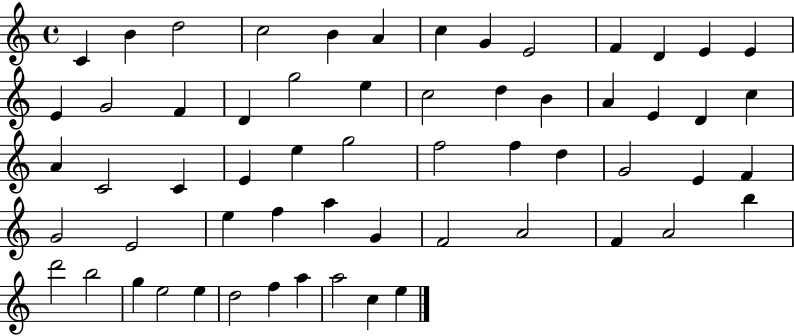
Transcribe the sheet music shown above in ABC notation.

X:1
T:
M:C
L:1/8
K:C
C2 B2 d4 | c4 B2 A2 | c2 G2 E4 | F2 D2 E2 E2 |
E2 G4 F2 | D2 g4 e2 | c4 d2 B2 | A2 E2 D2 c2 |
A2 C4 C2 | E2 e2 g4 | f4 f2 d2 | G4 E2 F2 |
G4 E4 | e2 f2 a2 G2 | F4 A4 | F2 A4 b2 |
d'4 b4 | g2 e4 e2 | d4 f2 a2 | a4 c2 e2 |]